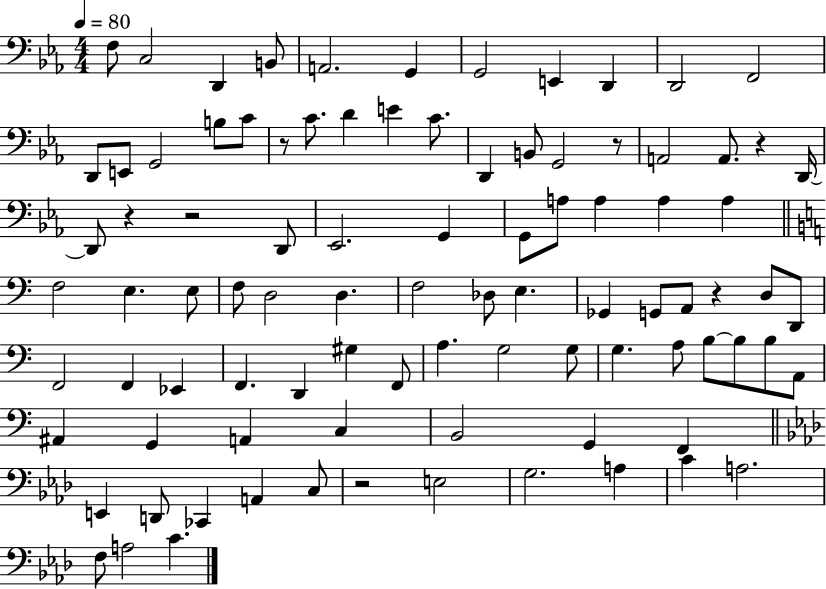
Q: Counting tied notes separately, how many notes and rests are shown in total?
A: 92